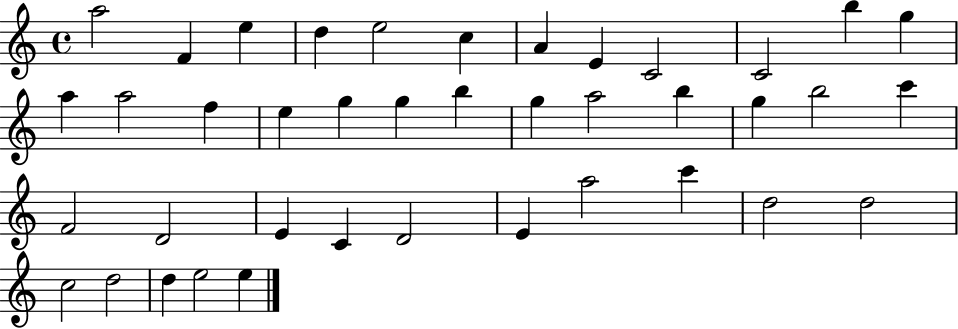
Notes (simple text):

A5/h F4/q E5/q D5/q E5/h C5/q A4/q E4/q C4/h C4/h B5/q G5/q A5/q A5/h F5/q E5/q G5/q G5/q B5/q G5/q A5/h B5/q G5/q B5/h C6/q F4/h D4/h E4/q C4/q D4/h E4/q A5/h C6/q D5/h D5/h C5/h D5/h D5/q E5/h E5/q